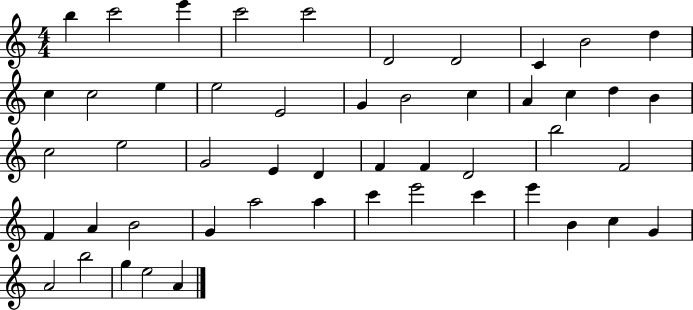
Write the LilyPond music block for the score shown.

{
  \clef treble
  \numericTimeSignature
  \time 4/4
  \key c \major
  b''4 c'''2 e'''4 | c'''2 c'''2 | d'2 d'2 | c'4 b'2 d''4 | \break c''4 c''2 e''4 | e''2 e'2 | g'4 b'2 c''4 | a'4 c''4 d''4 b'4 | \break c''2 e''2 | g'2 e'4 d'4 | f'4 f'4 d'2 | b''2 f'2 | \break f'4 a'4 b'2 | g'4 a''2 a''4 | c'''4 e'''2 c'''4 | e'''4 b'4 c''4 g'4 | \break a'2 b''2 | g''4 e''2 a'4 | \bar "|."
}